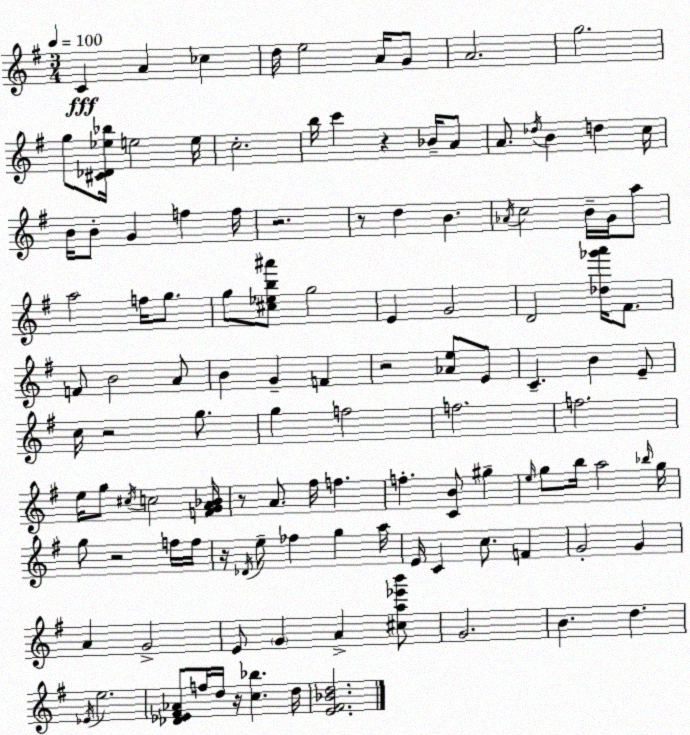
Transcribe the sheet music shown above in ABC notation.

X:1
T:
M:3/4
L:1/8
Q:1/4=100
K:Em
!fff!C2 A2 _c2 | d/2 e4 A/2 G | A6 | g6 |
g [^C_D_e_b]/2 =e4 =e/2 | .c6 | b/2 c'2 z2 !tenuto!_B/2 A | A3/2 {/_d/2} B2 =d2 c/2 |
B/2 .B G2 =f2 =f/2 | z6 | z d2 B3 | {/_A/2} c4 !tenuto!B/2 G/2 =a |
a4 =f/2 g3/2 | g [^c_eb^a'] g4 | E2 G4 | D4 [_d_g'a']/2 F3/2 |
=F B4 A | B2 !tenuto!G2 =F2 | z4 [_Ae] E | !tenuto!C3 B2 !tenuto!E |
c/2 z4 g3/2 | g2 =f4 | =f6 | =f6 |
e/2 g {/^c/2} =c4 [=FGA_B]/2 | z A3/2 f/2 =f3 | .=f3 [CB] !tenuto!^g2 | {e/2} g b/2 a4 {_b/2} g/2 |
g z4 =f/2 =f/2 | z/2 {/_D/2} !tenuto!e _f2 g2 a/2 | E/2 C2 c3/2 =F2 | .G4 G2 |
A2 !accent!G4 | E G2 !accent!A2 [^ca_e'b'] | G6 | B3 d3 |
{/_E/2} =e6 | [_D_EF_A] =f/2 =d/2 z/2 [c_b]3 =d/2 | [EF_Bd]6 |]